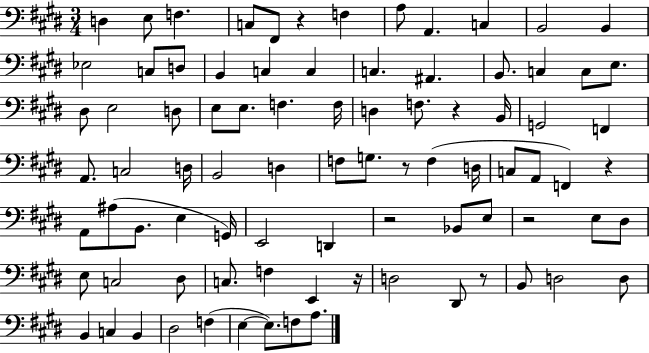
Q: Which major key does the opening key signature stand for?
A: E major